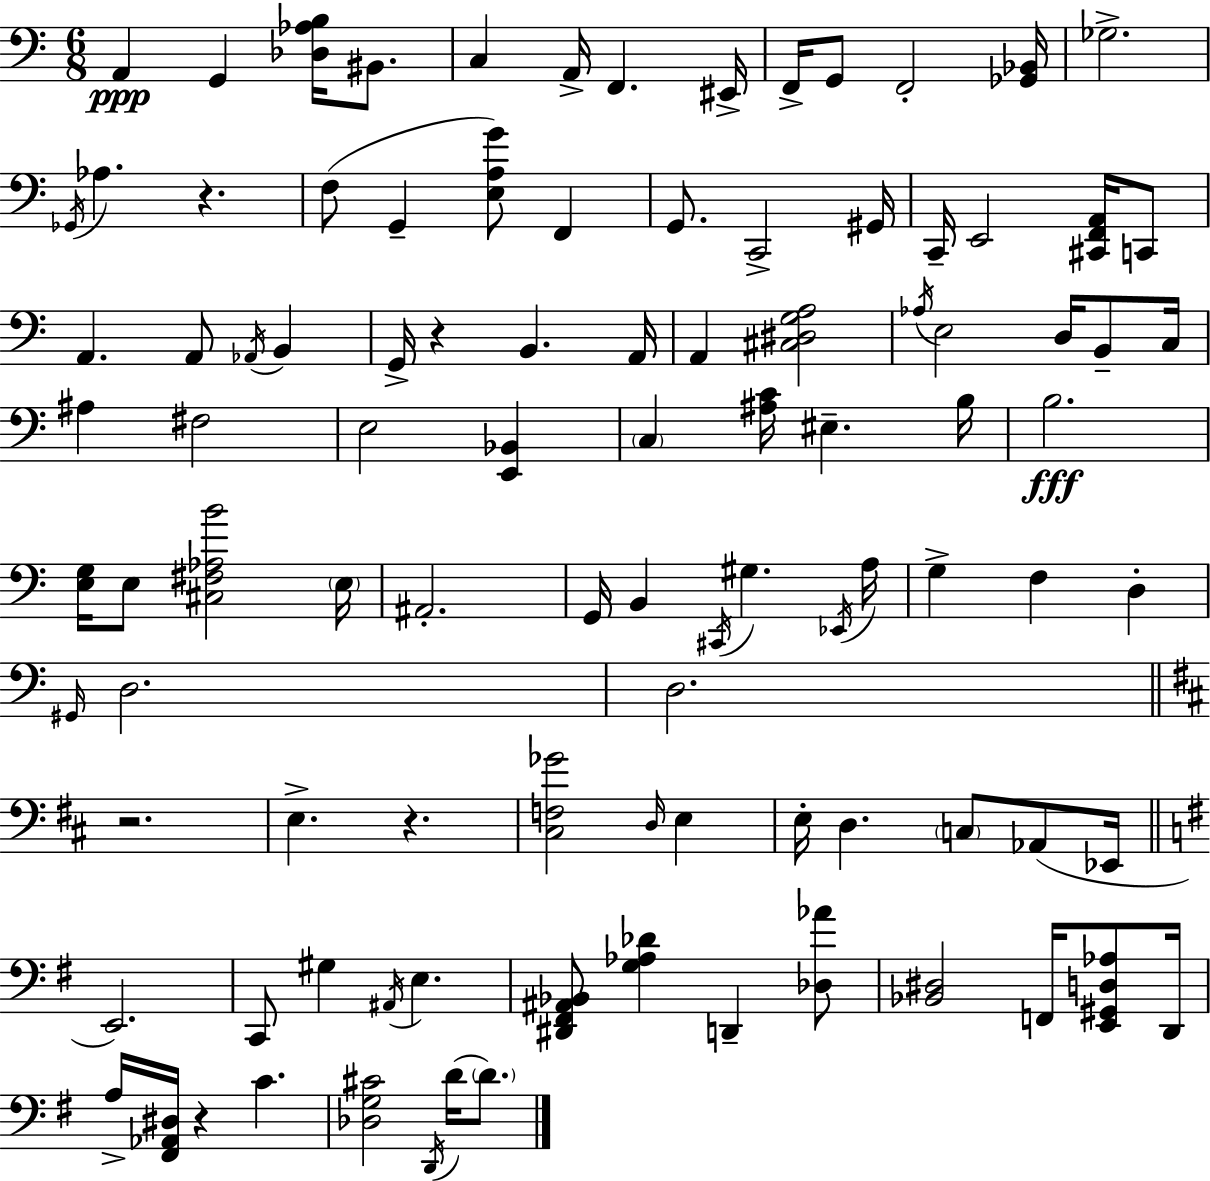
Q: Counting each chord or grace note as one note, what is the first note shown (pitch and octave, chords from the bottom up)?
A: A2